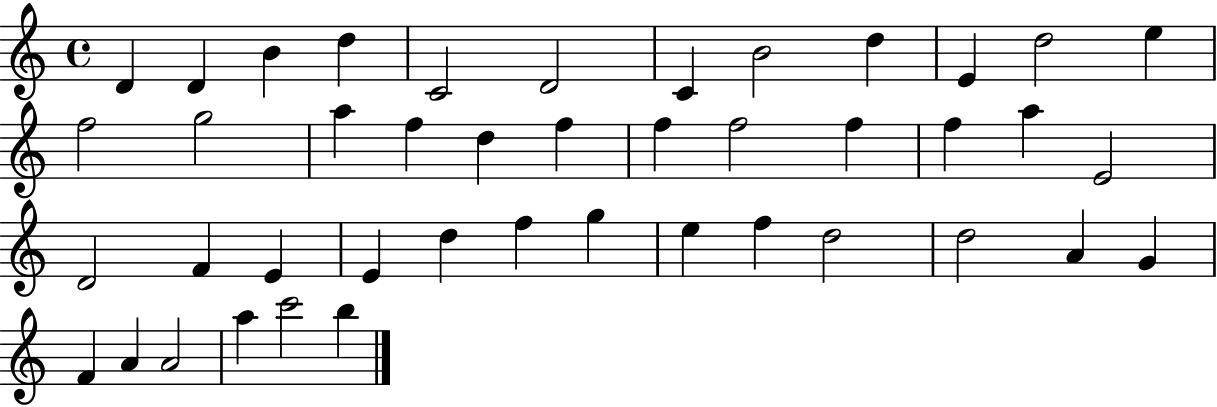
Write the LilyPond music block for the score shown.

{
  \clef treble
  \time 4/4
  \defaultTimeSignature
  \key c \major
  d'4 d'4 b'4 d''4 | c'2 d'2 | c'4 b'2 d''4 | e'4 d''2 e''4 | \break f''2 g''2 | a''4 f''4 d''4 f''4 | f''4 f''2 f''4 | f''4 a''4 e'2 | \break d'2 f'4 e'4 | e'4 d''4 f''4 g''4 | e''4 f''4 d''2 | d''2 a'4 g'4 | \break f'4 a'4 a'2 | a''4 c'''2 b''4 | \bar "|."
}